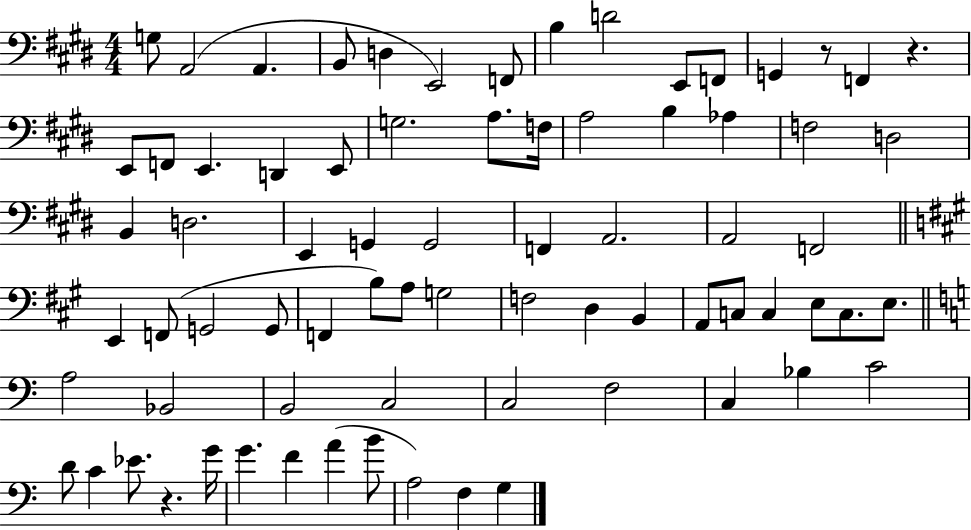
X:1
T:
M:4/4
L:1/8
K:E clef=bass
=G, (A,,4 A,,3 | B,, =D,2 E,,4) =F,, | B,2 =D4 E,, =F,, | =G,,2 z =F,,2 z3 |
E,, =F,, E,,3 =D,,2 E,, | =G,6 A,3/2 =F,/2 | A,4 B,2 _A,2 | =F,4 =D,4 |
B,,2 =D,6 | E,,2 =G,,2 =G,,4 | =F,,2 A,,6 | A,,4 =F,,4 ||
K:A clef=bass
E,,2 (=F,, =G,,4 =G,, | =F,,2 B,) A, =G,4 | =F,4 D,2 B,,2 | A,, =C, =C,2 E, =C,3/2 E,3/2 ||
K:C clef=bass
A,4 _B,,4 | B,,4 C,4 | C,4 F,4 | C,2 _B,2 C4 |
D C2 _E3/2 z3 G/2 | G3 F2 (A2 B | A,4) F,2 G,2 |]